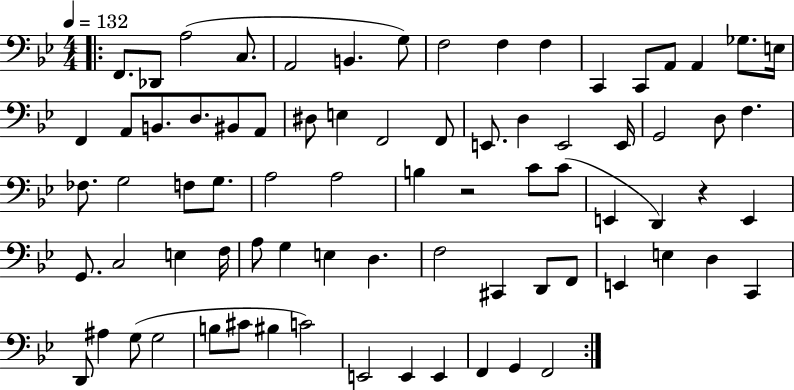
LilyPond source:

{
  \clef bass
  \numericTimeSignature
  \time 4/4
  \key bes \major
  \tempo 4 = 132
  \repeat volta 2 { \bar ".|:" f,8. des,8 a2( c8. | a,2 b,4. g8) | f2 f4 f4 | c,4 c,8 a,8 a,4 ges8. e16 | \break f,4 a,8 b,8. d8. bis,8 a,8 | dis8 e4 f,2 f,8 | e,8. d4 e,2 e,16 | g,2 d8 f4. | \break fes8. g2 f8 g8. | a2 a2 | b4 r2 c'8 c'8( | e,4 d,4) r4 e,4 | \break g,8. c2 e4 f16 | a8 g4 e4 d4. | f2 cis,4 d,8 f,8 | e,4 e4 d4 c,4 | \break d,8 ais4 g8( g2 | b8 cis'8 bis4 c'2) | e,2 e,4 e,4 | f,4 g,4 f,2 | \break }
}